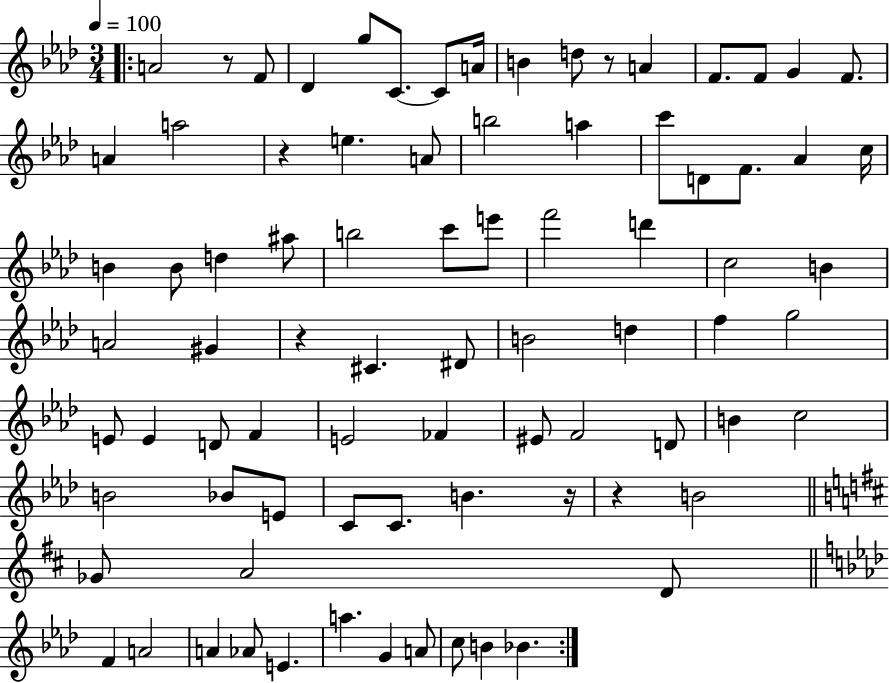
A4/h R/e F4/e Db4/q G5/e C4/e. C4/e A4/s B4/q D5/e R/e A4/q F4/e. F4/e G4/q F4/e. A4/q A5/h R/q E5/q. A4/e B5/h A5/q C6/e D4/e F4/e. Ab4/q C5/s B4/q B4/e D5/q A#5/e B5/h C6/e E6/e F6/h D6/q C5/h B4/q A4/h G#4/q R/q C#4/q. D#4/e B4/h D5/q F5/q G5/h E4/e E4/q D4/e F4/q E4/h Fb4/q E#4/e F4/h D4/e B4/q C5/h B4/h Bb4/e E4/e C4/e C4/e. B4/q. R/s R/q B4/h Gb4/e A4/h D4/e F4/q A4/h A4/q Ab4/e E4/q. A5/q. G4/q A4/e C5/e B4/q Bb4/q.